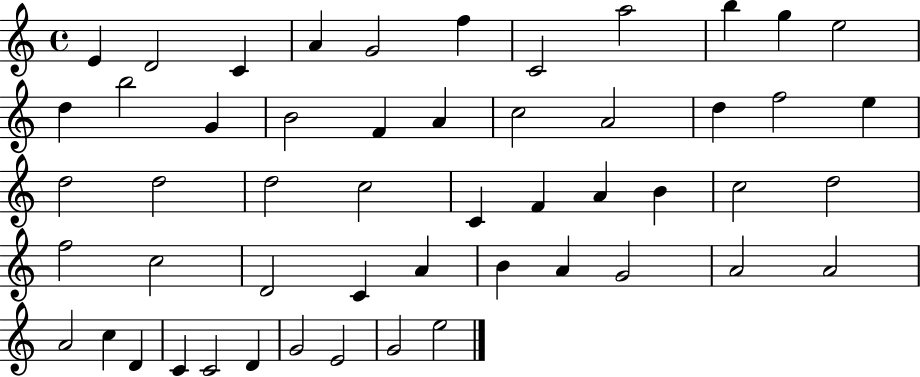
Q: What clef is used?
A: treble